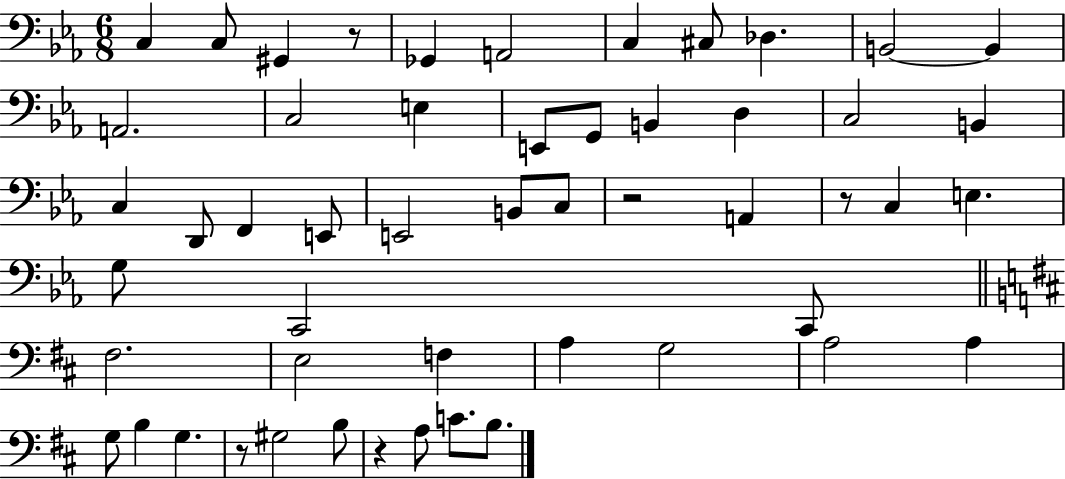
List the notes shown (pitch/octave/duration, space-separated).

C3/q C3/e G#2/q R/e Gb2/q A2/h C3/q C#3/e Db3/q. B2/h B2/q A2/h. C3/h E3/q E2/e G2/e B2/q D3/q C3/h B2/q C3/q D2/e F2/q E2/e E2/h B2/e C3/e R/h A2/q R/e C3/q E3/q. G3/e C2/h C2/e F#3/h. E3/h F3/q A3/q G3/h A3/h A3/q G3/e B3/q G3/q. R/e G#3/h B3/e R/q A3/e C4/e. B3/e.